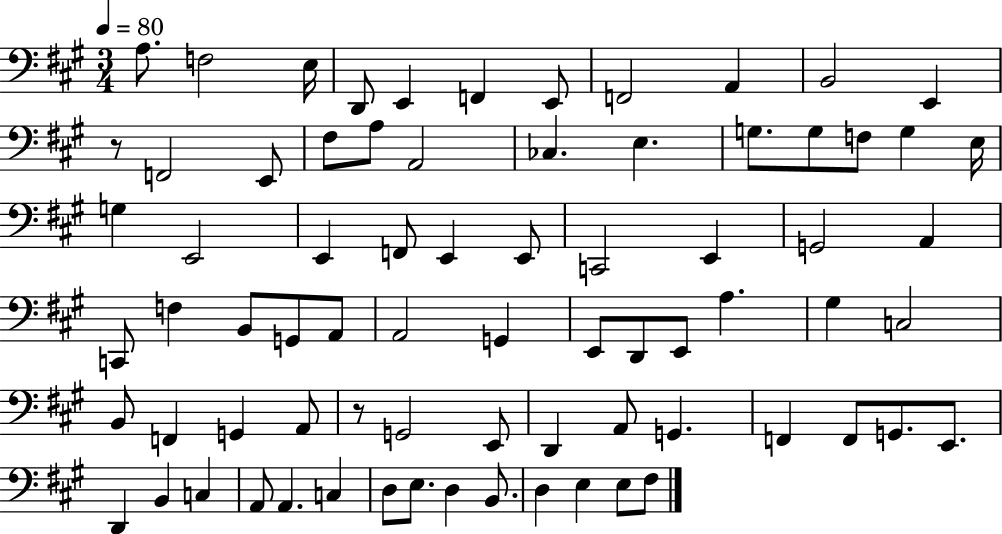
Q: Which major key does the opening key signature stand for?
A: A major